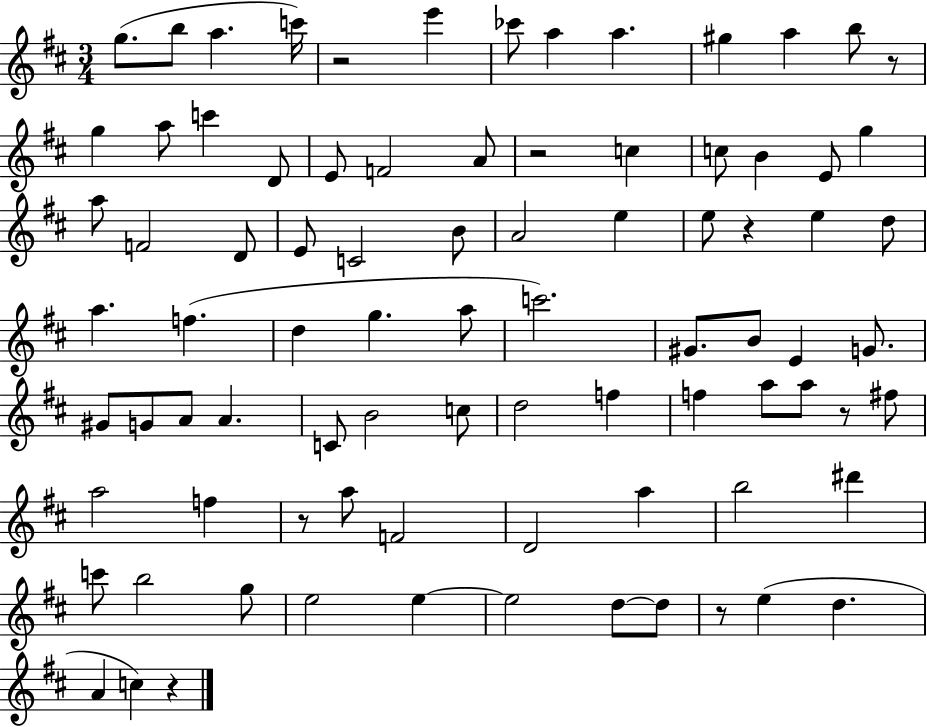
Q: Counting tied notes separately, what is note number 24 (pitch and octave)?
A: A5